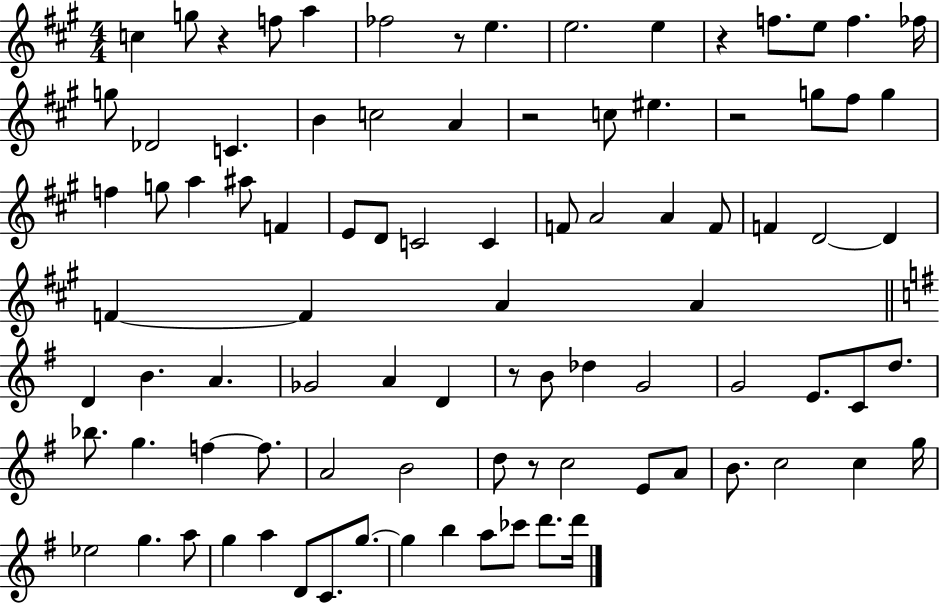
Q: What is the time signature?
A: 4/4